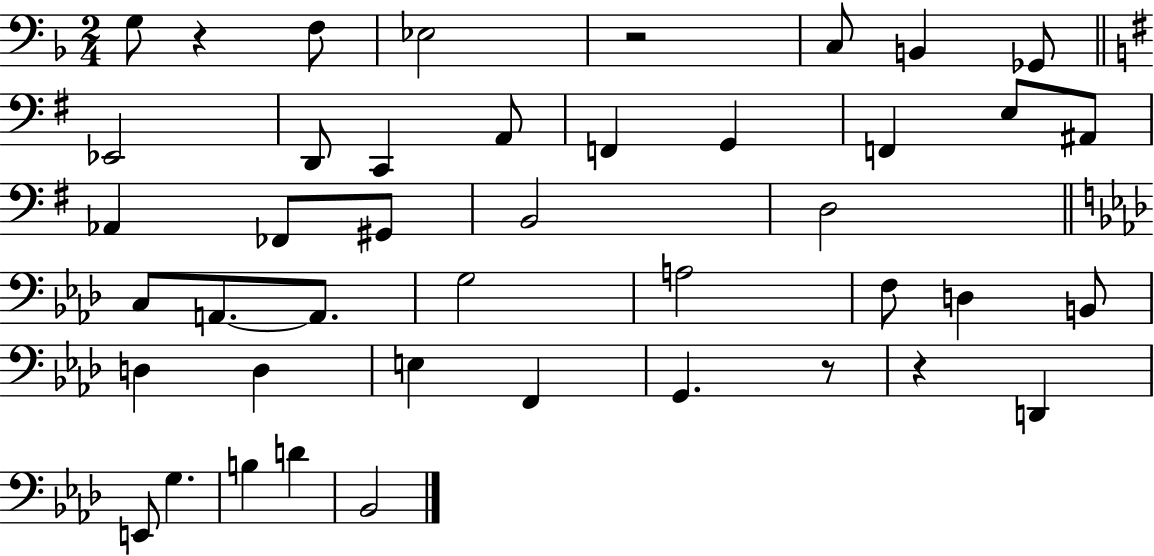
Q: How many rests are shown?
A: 4